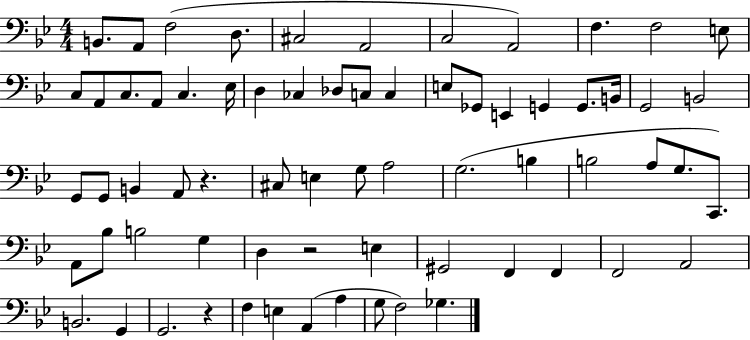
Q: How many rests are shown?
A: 3